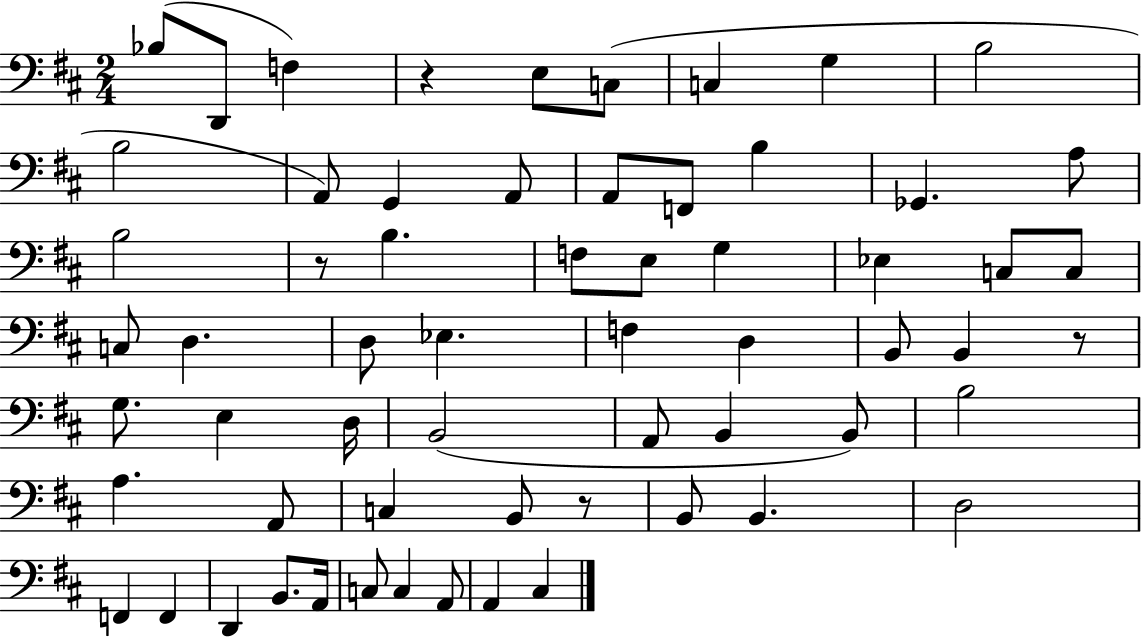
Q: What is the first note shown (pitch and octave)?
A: Bb3